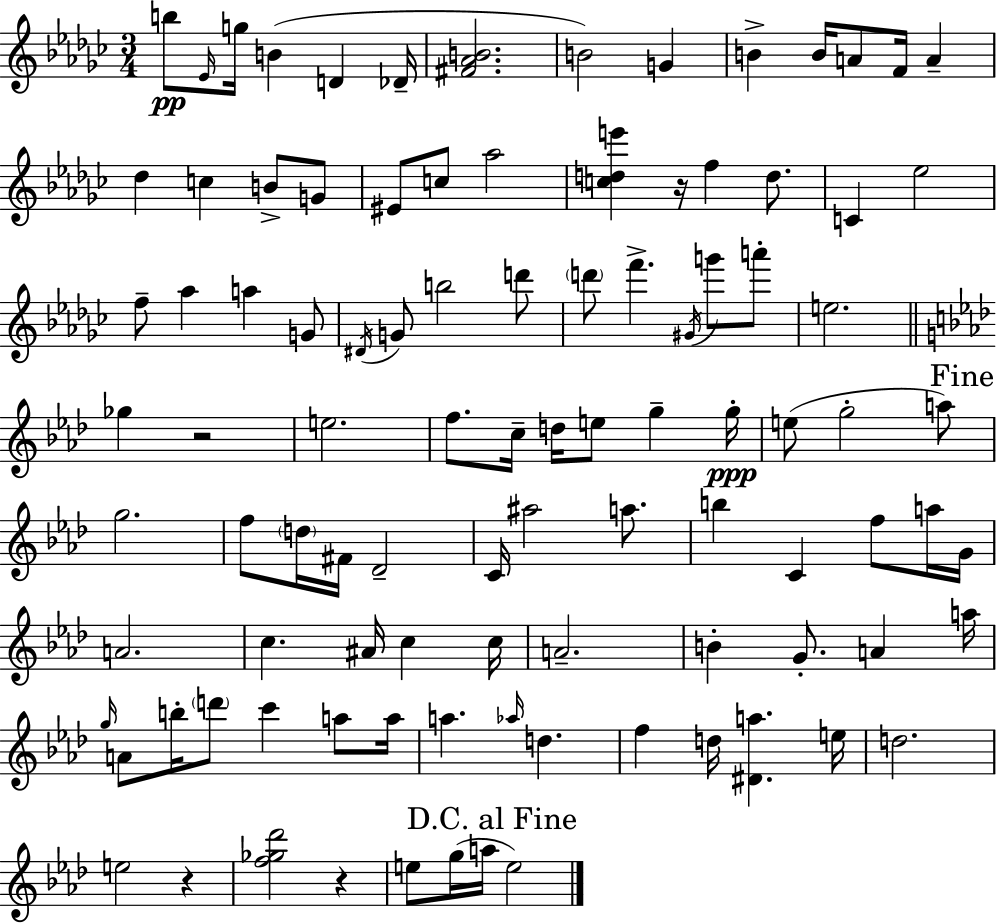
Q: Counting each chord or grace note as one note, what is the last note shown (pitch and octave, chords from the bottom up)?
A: E5